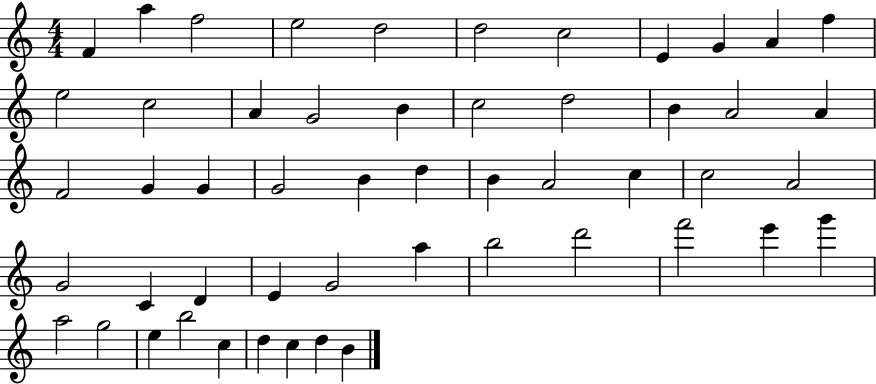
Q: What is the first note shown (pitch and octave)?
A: F4